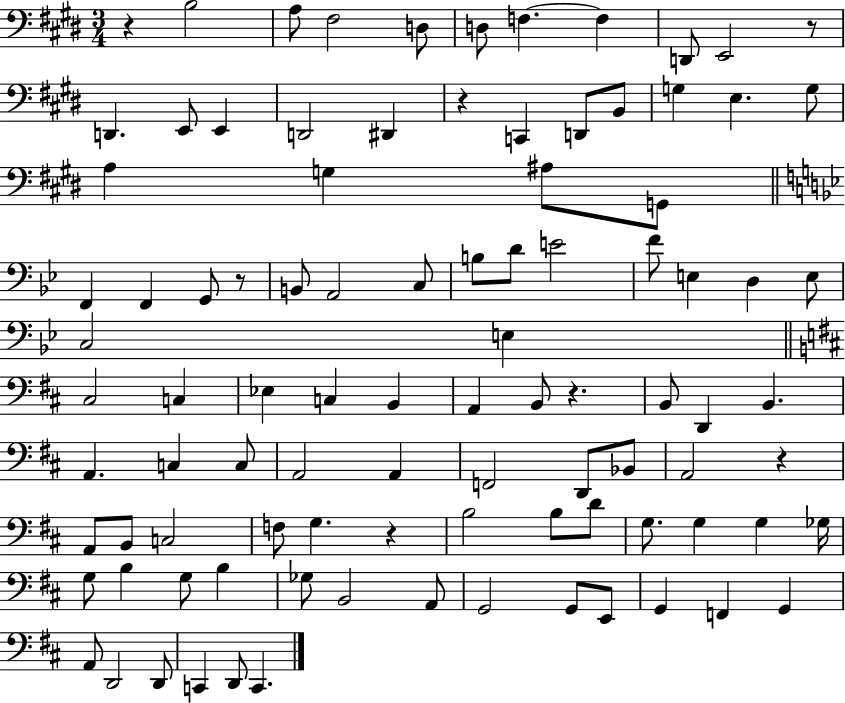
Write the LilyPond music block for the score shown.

{
  \clef bass
  \numericTimeSignature
  \time 3/4
  \key e \major
  r4 b2 | a8 fis2 d8 | d8 f4.~ f4 | d,8 e,2 r8 | \break d,4. e,8 e,4 | d,2 dis,4 | r4 c,4 d,8 b,8 | g4 e4. g8 | \break a4 g4 ais8 g,8 | \bar "||" \break \key bes \major f,4 f,4 g,8 r8 | b,8 a,2 c8 | b8 d'8 e'2 | f'8 e4 d4 e8 | \break c2 e4 | \bar "||" \break \key d \major cis2 c4 | ees4 c4 b,4 | a,4 b,8 r4. | b,8 d,4 b,4. | \break a,4. c4 c8 | a,2 a,4 | f,2 d,8 bes,8 | a,2 r4 | \break a,8 b,8 c2 | f8 g4. r4 | b2 b8 d'8 | g8. g4 g4 ges16 | \break g8 b4 g8 b4 | ges8 b,2 a,8 | g,2 g,8 e,8 | g,4 f,4 g,4 | \break a,8 d,2 d,8 | c,4 d,8 c,4. | \bar "|."
}